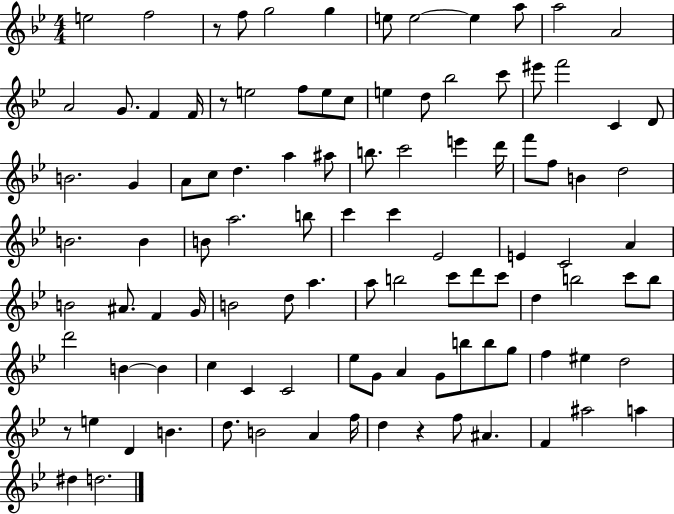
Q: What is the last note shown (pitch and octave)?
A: D5